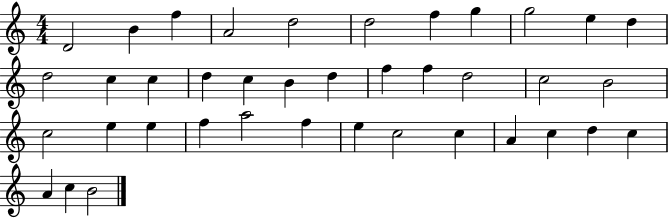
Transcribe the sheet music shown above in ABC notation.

X:1
T:
M:4/4
L:1/8
K:C
D4 B2 f2 | A4 d4 | d4 f2 g2 | g4 e2 d2 |
d4 c2 c2 | d2 c2 B2 d2 | f2 f2 d4 | c4 B4 |
c4 e2 e2 | f2 a4 f2 | e2 c4 c2 | A2 c2 d2 c2 |
A2 c2 B4 |]